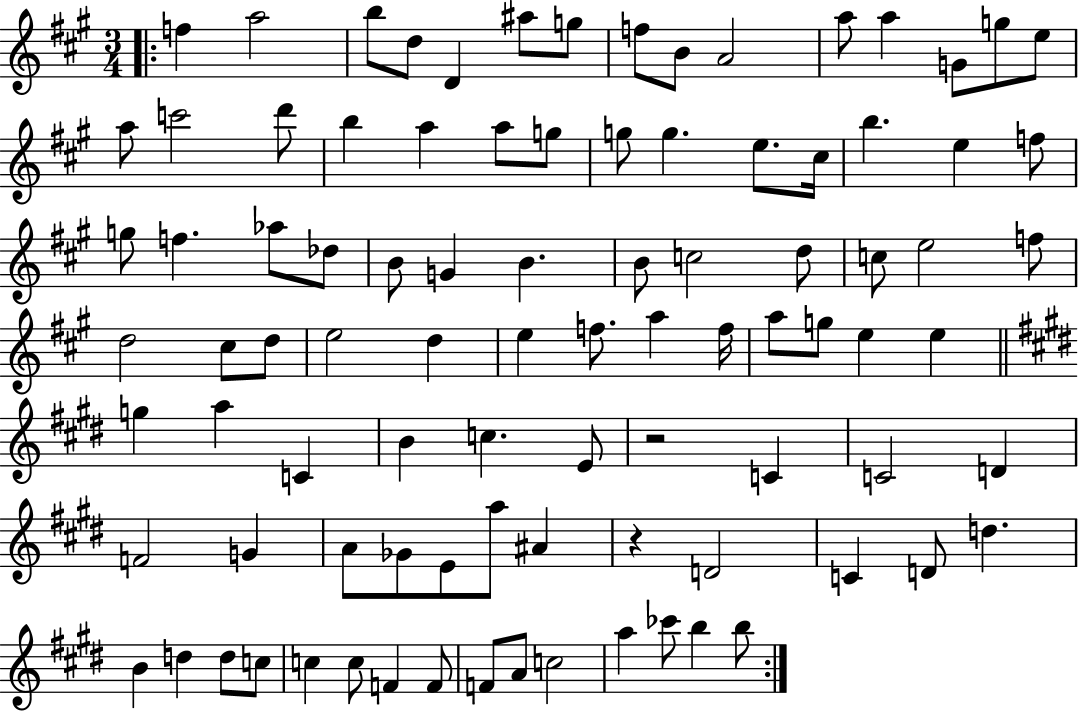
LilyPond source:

{
  \clef treble
  \numericTimeSignature
  \time 3/4
  \key a \major
  \repeat volta 2 { \bar ".|:" f''4 a''2 | b''8 d''8 d'4 ais''8 g''8 | f''8 b'8 a'2 | a''8 a''4 g'8 g''8 e''8 | \break a''8 c'''2 d'''8 | b''4 a''4 a''8 g''8 | g''8 g''4. e''8. cis''16 | b''4. e''4 f''8 | \break g''8 f''4. aes''8 des''8 | b'8 g'4 b'4. | b'8 c''2 d''8 | c''8 e''2 f''8 | \break d''2 cis''8 d''8 | e''2 d''4 | e''4 f''8. a''4 f''16 | a''8 g''8 e''4 e''4 | \break \bar "||" \break \key e \major g''4 a''4 c'4 | b'4 c''4. e'8 | r2 c'4 | c'2 d'4 | \break f'2 g'4 | a'8 ges'8 e'8 a''8 ais'4 | r4 d'2 | c'4 d'8 d''4. | \break b'4 d''4 d''8 c''8 | c''4 c''8 f'4 f'8 | f'8 a'8 c''2 | a''4 ces'''8 b''4 b''8 | \break }
}